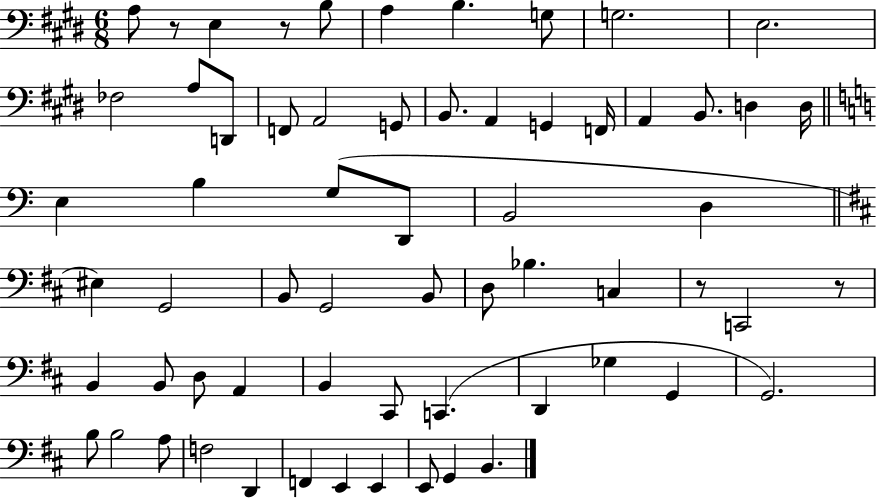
{
  \clef bass
  \numericTimeSignature
  \time 6/8
  \key e \major
  a8 r8 e4 r8 b8 | a4 b4. g8 | g2. | e2. | \break fes2 a8 d,8 | f,8 a,2 g,8 | b,8. a,4 g,4 f,16 | a,4 b,8. d4 d16 | \break \bar "||" \break \key c \major e4 b4 g8( d,8 | b,2 d4 | \bar "||" \break \key b \minor eis4) g,2 | b,8 g,2 b,8 | d8 bes4. c4 | r8 c,2 r8 | \break b,4 b,8 d8 a,4 | b,4 cis,8 c,4.( | d,4 ges4 g,4 | g,2.) | \break b8 b2 a8 | f2 d,4 | f,4 e,4 e,4 | e,8 g,4 b,4. | \break \bar "|."
}